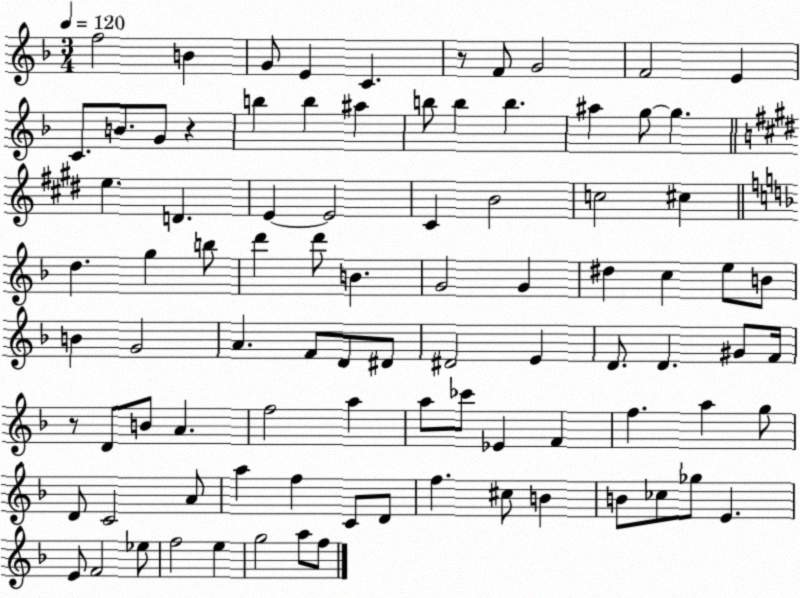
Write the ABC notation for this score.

X:1
T:
M:3/4
L:1/8
Q:1/4=120
K:F
f4 =B2 | G E2 C3 | z F G4 | F4 E2 |
C3/2 =B3/2 G z2 | =b2 =b2 ^a2 | =b =b2 =b3 | ^a2 g- g3 ||
K:E
e3 =D3 | E2- E4 | C2 B4 | =c4 ^c2 ||
K:Dm
d3 g2 =b | d'2 d' =B3 | G4 G2 | ^d2 c2 e =B |
=B2 G4 | A3 F D ^D | ^D4 E2 | D3/2 D3 ^G F/2 |
z D =B A3 | f4 a2 | a _c' _E2 F2 | f3 a2 g |
D C4 A | a2 f2 C D | f3 ^c =B2 | =B _c _g E3 |
E F4 _e | f4 e2 | g4 a f |]